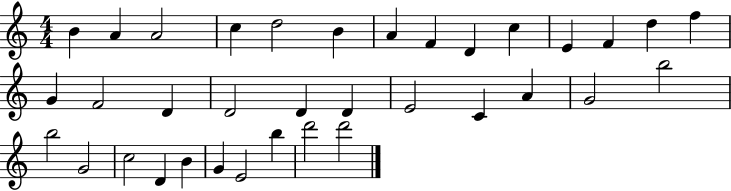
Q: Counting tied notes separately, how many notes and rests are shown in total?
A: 35